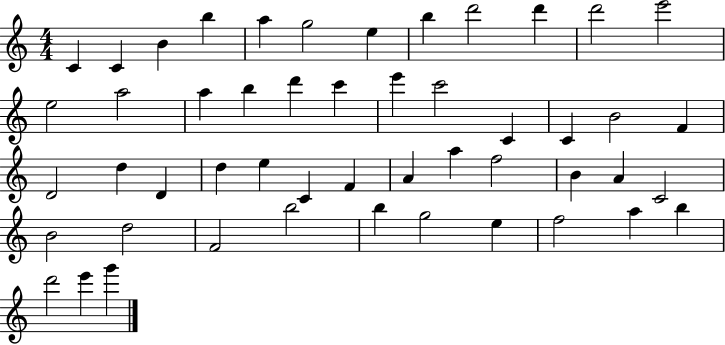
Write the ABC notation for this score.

X:1
T:
M:4/4
L:1/8
K:C
C2 C2 B2 b2 | a2 g4 e2 | b2 d'4 d'2 | d'4 e'4 |
e4 a4 | a2 b2 d'2 c'2 | e'2 c'4 C2 | C2 B4 F2 |
D4 d2 D2 | d2 e2 C2 F2 | A2 a2 f4 | B2 A2 C4 |
B4 d4 | F4 b4 | b2 g4 e2 | f4 a2 b2 |
d'4 e'2 g'2 |]